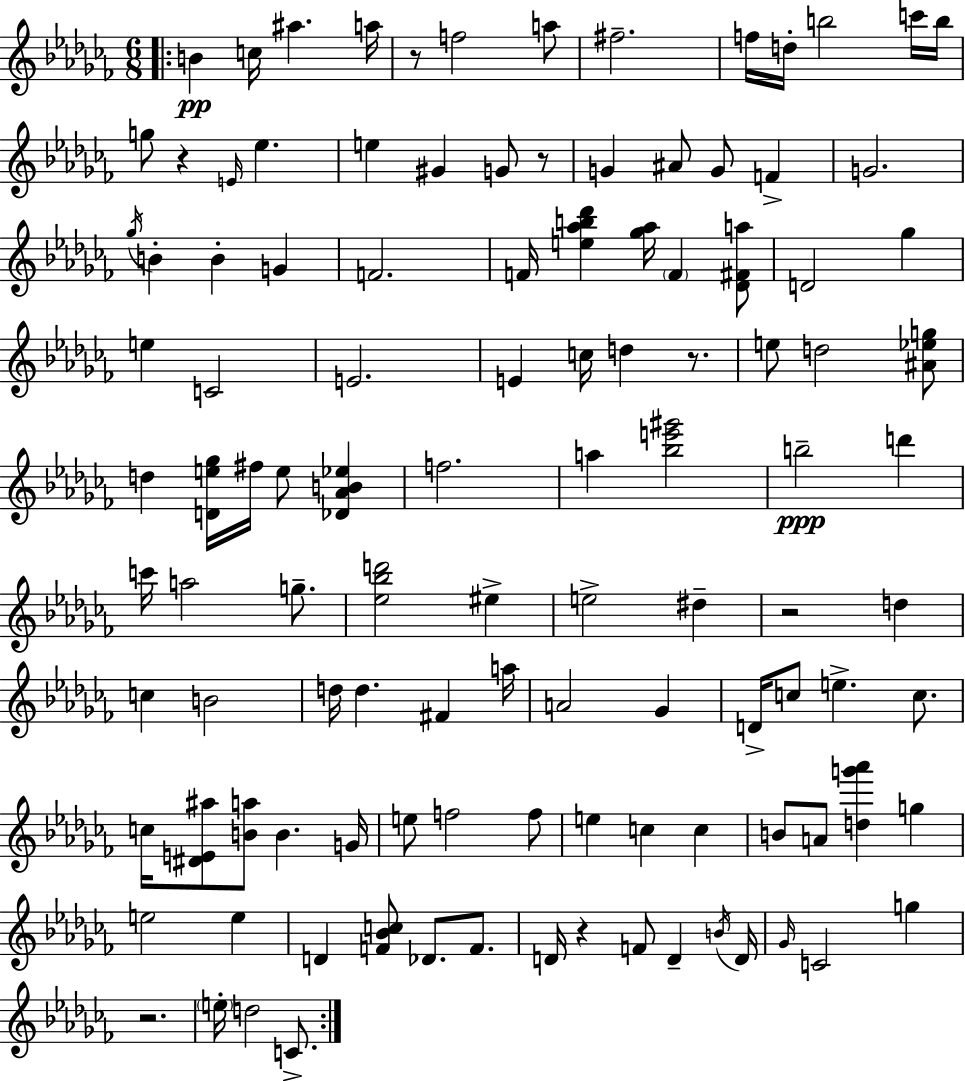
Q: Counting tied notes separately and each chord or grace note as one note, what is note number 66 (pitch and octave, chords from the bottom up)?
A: D5